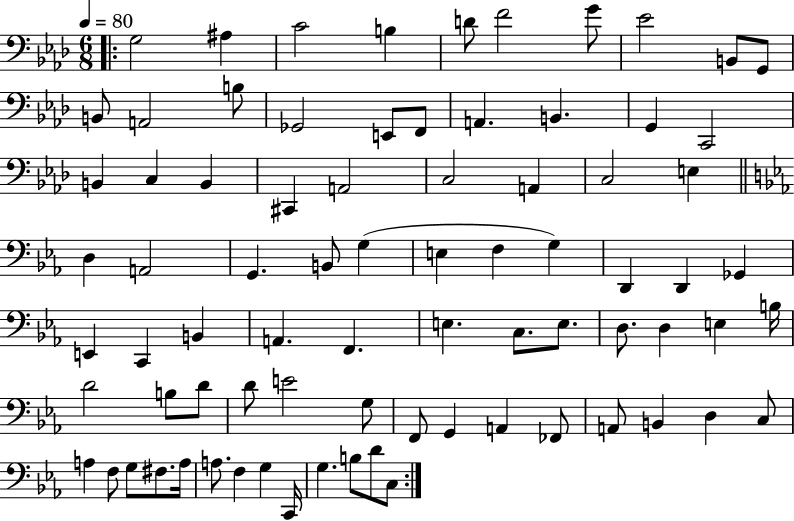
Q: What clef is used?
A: bass